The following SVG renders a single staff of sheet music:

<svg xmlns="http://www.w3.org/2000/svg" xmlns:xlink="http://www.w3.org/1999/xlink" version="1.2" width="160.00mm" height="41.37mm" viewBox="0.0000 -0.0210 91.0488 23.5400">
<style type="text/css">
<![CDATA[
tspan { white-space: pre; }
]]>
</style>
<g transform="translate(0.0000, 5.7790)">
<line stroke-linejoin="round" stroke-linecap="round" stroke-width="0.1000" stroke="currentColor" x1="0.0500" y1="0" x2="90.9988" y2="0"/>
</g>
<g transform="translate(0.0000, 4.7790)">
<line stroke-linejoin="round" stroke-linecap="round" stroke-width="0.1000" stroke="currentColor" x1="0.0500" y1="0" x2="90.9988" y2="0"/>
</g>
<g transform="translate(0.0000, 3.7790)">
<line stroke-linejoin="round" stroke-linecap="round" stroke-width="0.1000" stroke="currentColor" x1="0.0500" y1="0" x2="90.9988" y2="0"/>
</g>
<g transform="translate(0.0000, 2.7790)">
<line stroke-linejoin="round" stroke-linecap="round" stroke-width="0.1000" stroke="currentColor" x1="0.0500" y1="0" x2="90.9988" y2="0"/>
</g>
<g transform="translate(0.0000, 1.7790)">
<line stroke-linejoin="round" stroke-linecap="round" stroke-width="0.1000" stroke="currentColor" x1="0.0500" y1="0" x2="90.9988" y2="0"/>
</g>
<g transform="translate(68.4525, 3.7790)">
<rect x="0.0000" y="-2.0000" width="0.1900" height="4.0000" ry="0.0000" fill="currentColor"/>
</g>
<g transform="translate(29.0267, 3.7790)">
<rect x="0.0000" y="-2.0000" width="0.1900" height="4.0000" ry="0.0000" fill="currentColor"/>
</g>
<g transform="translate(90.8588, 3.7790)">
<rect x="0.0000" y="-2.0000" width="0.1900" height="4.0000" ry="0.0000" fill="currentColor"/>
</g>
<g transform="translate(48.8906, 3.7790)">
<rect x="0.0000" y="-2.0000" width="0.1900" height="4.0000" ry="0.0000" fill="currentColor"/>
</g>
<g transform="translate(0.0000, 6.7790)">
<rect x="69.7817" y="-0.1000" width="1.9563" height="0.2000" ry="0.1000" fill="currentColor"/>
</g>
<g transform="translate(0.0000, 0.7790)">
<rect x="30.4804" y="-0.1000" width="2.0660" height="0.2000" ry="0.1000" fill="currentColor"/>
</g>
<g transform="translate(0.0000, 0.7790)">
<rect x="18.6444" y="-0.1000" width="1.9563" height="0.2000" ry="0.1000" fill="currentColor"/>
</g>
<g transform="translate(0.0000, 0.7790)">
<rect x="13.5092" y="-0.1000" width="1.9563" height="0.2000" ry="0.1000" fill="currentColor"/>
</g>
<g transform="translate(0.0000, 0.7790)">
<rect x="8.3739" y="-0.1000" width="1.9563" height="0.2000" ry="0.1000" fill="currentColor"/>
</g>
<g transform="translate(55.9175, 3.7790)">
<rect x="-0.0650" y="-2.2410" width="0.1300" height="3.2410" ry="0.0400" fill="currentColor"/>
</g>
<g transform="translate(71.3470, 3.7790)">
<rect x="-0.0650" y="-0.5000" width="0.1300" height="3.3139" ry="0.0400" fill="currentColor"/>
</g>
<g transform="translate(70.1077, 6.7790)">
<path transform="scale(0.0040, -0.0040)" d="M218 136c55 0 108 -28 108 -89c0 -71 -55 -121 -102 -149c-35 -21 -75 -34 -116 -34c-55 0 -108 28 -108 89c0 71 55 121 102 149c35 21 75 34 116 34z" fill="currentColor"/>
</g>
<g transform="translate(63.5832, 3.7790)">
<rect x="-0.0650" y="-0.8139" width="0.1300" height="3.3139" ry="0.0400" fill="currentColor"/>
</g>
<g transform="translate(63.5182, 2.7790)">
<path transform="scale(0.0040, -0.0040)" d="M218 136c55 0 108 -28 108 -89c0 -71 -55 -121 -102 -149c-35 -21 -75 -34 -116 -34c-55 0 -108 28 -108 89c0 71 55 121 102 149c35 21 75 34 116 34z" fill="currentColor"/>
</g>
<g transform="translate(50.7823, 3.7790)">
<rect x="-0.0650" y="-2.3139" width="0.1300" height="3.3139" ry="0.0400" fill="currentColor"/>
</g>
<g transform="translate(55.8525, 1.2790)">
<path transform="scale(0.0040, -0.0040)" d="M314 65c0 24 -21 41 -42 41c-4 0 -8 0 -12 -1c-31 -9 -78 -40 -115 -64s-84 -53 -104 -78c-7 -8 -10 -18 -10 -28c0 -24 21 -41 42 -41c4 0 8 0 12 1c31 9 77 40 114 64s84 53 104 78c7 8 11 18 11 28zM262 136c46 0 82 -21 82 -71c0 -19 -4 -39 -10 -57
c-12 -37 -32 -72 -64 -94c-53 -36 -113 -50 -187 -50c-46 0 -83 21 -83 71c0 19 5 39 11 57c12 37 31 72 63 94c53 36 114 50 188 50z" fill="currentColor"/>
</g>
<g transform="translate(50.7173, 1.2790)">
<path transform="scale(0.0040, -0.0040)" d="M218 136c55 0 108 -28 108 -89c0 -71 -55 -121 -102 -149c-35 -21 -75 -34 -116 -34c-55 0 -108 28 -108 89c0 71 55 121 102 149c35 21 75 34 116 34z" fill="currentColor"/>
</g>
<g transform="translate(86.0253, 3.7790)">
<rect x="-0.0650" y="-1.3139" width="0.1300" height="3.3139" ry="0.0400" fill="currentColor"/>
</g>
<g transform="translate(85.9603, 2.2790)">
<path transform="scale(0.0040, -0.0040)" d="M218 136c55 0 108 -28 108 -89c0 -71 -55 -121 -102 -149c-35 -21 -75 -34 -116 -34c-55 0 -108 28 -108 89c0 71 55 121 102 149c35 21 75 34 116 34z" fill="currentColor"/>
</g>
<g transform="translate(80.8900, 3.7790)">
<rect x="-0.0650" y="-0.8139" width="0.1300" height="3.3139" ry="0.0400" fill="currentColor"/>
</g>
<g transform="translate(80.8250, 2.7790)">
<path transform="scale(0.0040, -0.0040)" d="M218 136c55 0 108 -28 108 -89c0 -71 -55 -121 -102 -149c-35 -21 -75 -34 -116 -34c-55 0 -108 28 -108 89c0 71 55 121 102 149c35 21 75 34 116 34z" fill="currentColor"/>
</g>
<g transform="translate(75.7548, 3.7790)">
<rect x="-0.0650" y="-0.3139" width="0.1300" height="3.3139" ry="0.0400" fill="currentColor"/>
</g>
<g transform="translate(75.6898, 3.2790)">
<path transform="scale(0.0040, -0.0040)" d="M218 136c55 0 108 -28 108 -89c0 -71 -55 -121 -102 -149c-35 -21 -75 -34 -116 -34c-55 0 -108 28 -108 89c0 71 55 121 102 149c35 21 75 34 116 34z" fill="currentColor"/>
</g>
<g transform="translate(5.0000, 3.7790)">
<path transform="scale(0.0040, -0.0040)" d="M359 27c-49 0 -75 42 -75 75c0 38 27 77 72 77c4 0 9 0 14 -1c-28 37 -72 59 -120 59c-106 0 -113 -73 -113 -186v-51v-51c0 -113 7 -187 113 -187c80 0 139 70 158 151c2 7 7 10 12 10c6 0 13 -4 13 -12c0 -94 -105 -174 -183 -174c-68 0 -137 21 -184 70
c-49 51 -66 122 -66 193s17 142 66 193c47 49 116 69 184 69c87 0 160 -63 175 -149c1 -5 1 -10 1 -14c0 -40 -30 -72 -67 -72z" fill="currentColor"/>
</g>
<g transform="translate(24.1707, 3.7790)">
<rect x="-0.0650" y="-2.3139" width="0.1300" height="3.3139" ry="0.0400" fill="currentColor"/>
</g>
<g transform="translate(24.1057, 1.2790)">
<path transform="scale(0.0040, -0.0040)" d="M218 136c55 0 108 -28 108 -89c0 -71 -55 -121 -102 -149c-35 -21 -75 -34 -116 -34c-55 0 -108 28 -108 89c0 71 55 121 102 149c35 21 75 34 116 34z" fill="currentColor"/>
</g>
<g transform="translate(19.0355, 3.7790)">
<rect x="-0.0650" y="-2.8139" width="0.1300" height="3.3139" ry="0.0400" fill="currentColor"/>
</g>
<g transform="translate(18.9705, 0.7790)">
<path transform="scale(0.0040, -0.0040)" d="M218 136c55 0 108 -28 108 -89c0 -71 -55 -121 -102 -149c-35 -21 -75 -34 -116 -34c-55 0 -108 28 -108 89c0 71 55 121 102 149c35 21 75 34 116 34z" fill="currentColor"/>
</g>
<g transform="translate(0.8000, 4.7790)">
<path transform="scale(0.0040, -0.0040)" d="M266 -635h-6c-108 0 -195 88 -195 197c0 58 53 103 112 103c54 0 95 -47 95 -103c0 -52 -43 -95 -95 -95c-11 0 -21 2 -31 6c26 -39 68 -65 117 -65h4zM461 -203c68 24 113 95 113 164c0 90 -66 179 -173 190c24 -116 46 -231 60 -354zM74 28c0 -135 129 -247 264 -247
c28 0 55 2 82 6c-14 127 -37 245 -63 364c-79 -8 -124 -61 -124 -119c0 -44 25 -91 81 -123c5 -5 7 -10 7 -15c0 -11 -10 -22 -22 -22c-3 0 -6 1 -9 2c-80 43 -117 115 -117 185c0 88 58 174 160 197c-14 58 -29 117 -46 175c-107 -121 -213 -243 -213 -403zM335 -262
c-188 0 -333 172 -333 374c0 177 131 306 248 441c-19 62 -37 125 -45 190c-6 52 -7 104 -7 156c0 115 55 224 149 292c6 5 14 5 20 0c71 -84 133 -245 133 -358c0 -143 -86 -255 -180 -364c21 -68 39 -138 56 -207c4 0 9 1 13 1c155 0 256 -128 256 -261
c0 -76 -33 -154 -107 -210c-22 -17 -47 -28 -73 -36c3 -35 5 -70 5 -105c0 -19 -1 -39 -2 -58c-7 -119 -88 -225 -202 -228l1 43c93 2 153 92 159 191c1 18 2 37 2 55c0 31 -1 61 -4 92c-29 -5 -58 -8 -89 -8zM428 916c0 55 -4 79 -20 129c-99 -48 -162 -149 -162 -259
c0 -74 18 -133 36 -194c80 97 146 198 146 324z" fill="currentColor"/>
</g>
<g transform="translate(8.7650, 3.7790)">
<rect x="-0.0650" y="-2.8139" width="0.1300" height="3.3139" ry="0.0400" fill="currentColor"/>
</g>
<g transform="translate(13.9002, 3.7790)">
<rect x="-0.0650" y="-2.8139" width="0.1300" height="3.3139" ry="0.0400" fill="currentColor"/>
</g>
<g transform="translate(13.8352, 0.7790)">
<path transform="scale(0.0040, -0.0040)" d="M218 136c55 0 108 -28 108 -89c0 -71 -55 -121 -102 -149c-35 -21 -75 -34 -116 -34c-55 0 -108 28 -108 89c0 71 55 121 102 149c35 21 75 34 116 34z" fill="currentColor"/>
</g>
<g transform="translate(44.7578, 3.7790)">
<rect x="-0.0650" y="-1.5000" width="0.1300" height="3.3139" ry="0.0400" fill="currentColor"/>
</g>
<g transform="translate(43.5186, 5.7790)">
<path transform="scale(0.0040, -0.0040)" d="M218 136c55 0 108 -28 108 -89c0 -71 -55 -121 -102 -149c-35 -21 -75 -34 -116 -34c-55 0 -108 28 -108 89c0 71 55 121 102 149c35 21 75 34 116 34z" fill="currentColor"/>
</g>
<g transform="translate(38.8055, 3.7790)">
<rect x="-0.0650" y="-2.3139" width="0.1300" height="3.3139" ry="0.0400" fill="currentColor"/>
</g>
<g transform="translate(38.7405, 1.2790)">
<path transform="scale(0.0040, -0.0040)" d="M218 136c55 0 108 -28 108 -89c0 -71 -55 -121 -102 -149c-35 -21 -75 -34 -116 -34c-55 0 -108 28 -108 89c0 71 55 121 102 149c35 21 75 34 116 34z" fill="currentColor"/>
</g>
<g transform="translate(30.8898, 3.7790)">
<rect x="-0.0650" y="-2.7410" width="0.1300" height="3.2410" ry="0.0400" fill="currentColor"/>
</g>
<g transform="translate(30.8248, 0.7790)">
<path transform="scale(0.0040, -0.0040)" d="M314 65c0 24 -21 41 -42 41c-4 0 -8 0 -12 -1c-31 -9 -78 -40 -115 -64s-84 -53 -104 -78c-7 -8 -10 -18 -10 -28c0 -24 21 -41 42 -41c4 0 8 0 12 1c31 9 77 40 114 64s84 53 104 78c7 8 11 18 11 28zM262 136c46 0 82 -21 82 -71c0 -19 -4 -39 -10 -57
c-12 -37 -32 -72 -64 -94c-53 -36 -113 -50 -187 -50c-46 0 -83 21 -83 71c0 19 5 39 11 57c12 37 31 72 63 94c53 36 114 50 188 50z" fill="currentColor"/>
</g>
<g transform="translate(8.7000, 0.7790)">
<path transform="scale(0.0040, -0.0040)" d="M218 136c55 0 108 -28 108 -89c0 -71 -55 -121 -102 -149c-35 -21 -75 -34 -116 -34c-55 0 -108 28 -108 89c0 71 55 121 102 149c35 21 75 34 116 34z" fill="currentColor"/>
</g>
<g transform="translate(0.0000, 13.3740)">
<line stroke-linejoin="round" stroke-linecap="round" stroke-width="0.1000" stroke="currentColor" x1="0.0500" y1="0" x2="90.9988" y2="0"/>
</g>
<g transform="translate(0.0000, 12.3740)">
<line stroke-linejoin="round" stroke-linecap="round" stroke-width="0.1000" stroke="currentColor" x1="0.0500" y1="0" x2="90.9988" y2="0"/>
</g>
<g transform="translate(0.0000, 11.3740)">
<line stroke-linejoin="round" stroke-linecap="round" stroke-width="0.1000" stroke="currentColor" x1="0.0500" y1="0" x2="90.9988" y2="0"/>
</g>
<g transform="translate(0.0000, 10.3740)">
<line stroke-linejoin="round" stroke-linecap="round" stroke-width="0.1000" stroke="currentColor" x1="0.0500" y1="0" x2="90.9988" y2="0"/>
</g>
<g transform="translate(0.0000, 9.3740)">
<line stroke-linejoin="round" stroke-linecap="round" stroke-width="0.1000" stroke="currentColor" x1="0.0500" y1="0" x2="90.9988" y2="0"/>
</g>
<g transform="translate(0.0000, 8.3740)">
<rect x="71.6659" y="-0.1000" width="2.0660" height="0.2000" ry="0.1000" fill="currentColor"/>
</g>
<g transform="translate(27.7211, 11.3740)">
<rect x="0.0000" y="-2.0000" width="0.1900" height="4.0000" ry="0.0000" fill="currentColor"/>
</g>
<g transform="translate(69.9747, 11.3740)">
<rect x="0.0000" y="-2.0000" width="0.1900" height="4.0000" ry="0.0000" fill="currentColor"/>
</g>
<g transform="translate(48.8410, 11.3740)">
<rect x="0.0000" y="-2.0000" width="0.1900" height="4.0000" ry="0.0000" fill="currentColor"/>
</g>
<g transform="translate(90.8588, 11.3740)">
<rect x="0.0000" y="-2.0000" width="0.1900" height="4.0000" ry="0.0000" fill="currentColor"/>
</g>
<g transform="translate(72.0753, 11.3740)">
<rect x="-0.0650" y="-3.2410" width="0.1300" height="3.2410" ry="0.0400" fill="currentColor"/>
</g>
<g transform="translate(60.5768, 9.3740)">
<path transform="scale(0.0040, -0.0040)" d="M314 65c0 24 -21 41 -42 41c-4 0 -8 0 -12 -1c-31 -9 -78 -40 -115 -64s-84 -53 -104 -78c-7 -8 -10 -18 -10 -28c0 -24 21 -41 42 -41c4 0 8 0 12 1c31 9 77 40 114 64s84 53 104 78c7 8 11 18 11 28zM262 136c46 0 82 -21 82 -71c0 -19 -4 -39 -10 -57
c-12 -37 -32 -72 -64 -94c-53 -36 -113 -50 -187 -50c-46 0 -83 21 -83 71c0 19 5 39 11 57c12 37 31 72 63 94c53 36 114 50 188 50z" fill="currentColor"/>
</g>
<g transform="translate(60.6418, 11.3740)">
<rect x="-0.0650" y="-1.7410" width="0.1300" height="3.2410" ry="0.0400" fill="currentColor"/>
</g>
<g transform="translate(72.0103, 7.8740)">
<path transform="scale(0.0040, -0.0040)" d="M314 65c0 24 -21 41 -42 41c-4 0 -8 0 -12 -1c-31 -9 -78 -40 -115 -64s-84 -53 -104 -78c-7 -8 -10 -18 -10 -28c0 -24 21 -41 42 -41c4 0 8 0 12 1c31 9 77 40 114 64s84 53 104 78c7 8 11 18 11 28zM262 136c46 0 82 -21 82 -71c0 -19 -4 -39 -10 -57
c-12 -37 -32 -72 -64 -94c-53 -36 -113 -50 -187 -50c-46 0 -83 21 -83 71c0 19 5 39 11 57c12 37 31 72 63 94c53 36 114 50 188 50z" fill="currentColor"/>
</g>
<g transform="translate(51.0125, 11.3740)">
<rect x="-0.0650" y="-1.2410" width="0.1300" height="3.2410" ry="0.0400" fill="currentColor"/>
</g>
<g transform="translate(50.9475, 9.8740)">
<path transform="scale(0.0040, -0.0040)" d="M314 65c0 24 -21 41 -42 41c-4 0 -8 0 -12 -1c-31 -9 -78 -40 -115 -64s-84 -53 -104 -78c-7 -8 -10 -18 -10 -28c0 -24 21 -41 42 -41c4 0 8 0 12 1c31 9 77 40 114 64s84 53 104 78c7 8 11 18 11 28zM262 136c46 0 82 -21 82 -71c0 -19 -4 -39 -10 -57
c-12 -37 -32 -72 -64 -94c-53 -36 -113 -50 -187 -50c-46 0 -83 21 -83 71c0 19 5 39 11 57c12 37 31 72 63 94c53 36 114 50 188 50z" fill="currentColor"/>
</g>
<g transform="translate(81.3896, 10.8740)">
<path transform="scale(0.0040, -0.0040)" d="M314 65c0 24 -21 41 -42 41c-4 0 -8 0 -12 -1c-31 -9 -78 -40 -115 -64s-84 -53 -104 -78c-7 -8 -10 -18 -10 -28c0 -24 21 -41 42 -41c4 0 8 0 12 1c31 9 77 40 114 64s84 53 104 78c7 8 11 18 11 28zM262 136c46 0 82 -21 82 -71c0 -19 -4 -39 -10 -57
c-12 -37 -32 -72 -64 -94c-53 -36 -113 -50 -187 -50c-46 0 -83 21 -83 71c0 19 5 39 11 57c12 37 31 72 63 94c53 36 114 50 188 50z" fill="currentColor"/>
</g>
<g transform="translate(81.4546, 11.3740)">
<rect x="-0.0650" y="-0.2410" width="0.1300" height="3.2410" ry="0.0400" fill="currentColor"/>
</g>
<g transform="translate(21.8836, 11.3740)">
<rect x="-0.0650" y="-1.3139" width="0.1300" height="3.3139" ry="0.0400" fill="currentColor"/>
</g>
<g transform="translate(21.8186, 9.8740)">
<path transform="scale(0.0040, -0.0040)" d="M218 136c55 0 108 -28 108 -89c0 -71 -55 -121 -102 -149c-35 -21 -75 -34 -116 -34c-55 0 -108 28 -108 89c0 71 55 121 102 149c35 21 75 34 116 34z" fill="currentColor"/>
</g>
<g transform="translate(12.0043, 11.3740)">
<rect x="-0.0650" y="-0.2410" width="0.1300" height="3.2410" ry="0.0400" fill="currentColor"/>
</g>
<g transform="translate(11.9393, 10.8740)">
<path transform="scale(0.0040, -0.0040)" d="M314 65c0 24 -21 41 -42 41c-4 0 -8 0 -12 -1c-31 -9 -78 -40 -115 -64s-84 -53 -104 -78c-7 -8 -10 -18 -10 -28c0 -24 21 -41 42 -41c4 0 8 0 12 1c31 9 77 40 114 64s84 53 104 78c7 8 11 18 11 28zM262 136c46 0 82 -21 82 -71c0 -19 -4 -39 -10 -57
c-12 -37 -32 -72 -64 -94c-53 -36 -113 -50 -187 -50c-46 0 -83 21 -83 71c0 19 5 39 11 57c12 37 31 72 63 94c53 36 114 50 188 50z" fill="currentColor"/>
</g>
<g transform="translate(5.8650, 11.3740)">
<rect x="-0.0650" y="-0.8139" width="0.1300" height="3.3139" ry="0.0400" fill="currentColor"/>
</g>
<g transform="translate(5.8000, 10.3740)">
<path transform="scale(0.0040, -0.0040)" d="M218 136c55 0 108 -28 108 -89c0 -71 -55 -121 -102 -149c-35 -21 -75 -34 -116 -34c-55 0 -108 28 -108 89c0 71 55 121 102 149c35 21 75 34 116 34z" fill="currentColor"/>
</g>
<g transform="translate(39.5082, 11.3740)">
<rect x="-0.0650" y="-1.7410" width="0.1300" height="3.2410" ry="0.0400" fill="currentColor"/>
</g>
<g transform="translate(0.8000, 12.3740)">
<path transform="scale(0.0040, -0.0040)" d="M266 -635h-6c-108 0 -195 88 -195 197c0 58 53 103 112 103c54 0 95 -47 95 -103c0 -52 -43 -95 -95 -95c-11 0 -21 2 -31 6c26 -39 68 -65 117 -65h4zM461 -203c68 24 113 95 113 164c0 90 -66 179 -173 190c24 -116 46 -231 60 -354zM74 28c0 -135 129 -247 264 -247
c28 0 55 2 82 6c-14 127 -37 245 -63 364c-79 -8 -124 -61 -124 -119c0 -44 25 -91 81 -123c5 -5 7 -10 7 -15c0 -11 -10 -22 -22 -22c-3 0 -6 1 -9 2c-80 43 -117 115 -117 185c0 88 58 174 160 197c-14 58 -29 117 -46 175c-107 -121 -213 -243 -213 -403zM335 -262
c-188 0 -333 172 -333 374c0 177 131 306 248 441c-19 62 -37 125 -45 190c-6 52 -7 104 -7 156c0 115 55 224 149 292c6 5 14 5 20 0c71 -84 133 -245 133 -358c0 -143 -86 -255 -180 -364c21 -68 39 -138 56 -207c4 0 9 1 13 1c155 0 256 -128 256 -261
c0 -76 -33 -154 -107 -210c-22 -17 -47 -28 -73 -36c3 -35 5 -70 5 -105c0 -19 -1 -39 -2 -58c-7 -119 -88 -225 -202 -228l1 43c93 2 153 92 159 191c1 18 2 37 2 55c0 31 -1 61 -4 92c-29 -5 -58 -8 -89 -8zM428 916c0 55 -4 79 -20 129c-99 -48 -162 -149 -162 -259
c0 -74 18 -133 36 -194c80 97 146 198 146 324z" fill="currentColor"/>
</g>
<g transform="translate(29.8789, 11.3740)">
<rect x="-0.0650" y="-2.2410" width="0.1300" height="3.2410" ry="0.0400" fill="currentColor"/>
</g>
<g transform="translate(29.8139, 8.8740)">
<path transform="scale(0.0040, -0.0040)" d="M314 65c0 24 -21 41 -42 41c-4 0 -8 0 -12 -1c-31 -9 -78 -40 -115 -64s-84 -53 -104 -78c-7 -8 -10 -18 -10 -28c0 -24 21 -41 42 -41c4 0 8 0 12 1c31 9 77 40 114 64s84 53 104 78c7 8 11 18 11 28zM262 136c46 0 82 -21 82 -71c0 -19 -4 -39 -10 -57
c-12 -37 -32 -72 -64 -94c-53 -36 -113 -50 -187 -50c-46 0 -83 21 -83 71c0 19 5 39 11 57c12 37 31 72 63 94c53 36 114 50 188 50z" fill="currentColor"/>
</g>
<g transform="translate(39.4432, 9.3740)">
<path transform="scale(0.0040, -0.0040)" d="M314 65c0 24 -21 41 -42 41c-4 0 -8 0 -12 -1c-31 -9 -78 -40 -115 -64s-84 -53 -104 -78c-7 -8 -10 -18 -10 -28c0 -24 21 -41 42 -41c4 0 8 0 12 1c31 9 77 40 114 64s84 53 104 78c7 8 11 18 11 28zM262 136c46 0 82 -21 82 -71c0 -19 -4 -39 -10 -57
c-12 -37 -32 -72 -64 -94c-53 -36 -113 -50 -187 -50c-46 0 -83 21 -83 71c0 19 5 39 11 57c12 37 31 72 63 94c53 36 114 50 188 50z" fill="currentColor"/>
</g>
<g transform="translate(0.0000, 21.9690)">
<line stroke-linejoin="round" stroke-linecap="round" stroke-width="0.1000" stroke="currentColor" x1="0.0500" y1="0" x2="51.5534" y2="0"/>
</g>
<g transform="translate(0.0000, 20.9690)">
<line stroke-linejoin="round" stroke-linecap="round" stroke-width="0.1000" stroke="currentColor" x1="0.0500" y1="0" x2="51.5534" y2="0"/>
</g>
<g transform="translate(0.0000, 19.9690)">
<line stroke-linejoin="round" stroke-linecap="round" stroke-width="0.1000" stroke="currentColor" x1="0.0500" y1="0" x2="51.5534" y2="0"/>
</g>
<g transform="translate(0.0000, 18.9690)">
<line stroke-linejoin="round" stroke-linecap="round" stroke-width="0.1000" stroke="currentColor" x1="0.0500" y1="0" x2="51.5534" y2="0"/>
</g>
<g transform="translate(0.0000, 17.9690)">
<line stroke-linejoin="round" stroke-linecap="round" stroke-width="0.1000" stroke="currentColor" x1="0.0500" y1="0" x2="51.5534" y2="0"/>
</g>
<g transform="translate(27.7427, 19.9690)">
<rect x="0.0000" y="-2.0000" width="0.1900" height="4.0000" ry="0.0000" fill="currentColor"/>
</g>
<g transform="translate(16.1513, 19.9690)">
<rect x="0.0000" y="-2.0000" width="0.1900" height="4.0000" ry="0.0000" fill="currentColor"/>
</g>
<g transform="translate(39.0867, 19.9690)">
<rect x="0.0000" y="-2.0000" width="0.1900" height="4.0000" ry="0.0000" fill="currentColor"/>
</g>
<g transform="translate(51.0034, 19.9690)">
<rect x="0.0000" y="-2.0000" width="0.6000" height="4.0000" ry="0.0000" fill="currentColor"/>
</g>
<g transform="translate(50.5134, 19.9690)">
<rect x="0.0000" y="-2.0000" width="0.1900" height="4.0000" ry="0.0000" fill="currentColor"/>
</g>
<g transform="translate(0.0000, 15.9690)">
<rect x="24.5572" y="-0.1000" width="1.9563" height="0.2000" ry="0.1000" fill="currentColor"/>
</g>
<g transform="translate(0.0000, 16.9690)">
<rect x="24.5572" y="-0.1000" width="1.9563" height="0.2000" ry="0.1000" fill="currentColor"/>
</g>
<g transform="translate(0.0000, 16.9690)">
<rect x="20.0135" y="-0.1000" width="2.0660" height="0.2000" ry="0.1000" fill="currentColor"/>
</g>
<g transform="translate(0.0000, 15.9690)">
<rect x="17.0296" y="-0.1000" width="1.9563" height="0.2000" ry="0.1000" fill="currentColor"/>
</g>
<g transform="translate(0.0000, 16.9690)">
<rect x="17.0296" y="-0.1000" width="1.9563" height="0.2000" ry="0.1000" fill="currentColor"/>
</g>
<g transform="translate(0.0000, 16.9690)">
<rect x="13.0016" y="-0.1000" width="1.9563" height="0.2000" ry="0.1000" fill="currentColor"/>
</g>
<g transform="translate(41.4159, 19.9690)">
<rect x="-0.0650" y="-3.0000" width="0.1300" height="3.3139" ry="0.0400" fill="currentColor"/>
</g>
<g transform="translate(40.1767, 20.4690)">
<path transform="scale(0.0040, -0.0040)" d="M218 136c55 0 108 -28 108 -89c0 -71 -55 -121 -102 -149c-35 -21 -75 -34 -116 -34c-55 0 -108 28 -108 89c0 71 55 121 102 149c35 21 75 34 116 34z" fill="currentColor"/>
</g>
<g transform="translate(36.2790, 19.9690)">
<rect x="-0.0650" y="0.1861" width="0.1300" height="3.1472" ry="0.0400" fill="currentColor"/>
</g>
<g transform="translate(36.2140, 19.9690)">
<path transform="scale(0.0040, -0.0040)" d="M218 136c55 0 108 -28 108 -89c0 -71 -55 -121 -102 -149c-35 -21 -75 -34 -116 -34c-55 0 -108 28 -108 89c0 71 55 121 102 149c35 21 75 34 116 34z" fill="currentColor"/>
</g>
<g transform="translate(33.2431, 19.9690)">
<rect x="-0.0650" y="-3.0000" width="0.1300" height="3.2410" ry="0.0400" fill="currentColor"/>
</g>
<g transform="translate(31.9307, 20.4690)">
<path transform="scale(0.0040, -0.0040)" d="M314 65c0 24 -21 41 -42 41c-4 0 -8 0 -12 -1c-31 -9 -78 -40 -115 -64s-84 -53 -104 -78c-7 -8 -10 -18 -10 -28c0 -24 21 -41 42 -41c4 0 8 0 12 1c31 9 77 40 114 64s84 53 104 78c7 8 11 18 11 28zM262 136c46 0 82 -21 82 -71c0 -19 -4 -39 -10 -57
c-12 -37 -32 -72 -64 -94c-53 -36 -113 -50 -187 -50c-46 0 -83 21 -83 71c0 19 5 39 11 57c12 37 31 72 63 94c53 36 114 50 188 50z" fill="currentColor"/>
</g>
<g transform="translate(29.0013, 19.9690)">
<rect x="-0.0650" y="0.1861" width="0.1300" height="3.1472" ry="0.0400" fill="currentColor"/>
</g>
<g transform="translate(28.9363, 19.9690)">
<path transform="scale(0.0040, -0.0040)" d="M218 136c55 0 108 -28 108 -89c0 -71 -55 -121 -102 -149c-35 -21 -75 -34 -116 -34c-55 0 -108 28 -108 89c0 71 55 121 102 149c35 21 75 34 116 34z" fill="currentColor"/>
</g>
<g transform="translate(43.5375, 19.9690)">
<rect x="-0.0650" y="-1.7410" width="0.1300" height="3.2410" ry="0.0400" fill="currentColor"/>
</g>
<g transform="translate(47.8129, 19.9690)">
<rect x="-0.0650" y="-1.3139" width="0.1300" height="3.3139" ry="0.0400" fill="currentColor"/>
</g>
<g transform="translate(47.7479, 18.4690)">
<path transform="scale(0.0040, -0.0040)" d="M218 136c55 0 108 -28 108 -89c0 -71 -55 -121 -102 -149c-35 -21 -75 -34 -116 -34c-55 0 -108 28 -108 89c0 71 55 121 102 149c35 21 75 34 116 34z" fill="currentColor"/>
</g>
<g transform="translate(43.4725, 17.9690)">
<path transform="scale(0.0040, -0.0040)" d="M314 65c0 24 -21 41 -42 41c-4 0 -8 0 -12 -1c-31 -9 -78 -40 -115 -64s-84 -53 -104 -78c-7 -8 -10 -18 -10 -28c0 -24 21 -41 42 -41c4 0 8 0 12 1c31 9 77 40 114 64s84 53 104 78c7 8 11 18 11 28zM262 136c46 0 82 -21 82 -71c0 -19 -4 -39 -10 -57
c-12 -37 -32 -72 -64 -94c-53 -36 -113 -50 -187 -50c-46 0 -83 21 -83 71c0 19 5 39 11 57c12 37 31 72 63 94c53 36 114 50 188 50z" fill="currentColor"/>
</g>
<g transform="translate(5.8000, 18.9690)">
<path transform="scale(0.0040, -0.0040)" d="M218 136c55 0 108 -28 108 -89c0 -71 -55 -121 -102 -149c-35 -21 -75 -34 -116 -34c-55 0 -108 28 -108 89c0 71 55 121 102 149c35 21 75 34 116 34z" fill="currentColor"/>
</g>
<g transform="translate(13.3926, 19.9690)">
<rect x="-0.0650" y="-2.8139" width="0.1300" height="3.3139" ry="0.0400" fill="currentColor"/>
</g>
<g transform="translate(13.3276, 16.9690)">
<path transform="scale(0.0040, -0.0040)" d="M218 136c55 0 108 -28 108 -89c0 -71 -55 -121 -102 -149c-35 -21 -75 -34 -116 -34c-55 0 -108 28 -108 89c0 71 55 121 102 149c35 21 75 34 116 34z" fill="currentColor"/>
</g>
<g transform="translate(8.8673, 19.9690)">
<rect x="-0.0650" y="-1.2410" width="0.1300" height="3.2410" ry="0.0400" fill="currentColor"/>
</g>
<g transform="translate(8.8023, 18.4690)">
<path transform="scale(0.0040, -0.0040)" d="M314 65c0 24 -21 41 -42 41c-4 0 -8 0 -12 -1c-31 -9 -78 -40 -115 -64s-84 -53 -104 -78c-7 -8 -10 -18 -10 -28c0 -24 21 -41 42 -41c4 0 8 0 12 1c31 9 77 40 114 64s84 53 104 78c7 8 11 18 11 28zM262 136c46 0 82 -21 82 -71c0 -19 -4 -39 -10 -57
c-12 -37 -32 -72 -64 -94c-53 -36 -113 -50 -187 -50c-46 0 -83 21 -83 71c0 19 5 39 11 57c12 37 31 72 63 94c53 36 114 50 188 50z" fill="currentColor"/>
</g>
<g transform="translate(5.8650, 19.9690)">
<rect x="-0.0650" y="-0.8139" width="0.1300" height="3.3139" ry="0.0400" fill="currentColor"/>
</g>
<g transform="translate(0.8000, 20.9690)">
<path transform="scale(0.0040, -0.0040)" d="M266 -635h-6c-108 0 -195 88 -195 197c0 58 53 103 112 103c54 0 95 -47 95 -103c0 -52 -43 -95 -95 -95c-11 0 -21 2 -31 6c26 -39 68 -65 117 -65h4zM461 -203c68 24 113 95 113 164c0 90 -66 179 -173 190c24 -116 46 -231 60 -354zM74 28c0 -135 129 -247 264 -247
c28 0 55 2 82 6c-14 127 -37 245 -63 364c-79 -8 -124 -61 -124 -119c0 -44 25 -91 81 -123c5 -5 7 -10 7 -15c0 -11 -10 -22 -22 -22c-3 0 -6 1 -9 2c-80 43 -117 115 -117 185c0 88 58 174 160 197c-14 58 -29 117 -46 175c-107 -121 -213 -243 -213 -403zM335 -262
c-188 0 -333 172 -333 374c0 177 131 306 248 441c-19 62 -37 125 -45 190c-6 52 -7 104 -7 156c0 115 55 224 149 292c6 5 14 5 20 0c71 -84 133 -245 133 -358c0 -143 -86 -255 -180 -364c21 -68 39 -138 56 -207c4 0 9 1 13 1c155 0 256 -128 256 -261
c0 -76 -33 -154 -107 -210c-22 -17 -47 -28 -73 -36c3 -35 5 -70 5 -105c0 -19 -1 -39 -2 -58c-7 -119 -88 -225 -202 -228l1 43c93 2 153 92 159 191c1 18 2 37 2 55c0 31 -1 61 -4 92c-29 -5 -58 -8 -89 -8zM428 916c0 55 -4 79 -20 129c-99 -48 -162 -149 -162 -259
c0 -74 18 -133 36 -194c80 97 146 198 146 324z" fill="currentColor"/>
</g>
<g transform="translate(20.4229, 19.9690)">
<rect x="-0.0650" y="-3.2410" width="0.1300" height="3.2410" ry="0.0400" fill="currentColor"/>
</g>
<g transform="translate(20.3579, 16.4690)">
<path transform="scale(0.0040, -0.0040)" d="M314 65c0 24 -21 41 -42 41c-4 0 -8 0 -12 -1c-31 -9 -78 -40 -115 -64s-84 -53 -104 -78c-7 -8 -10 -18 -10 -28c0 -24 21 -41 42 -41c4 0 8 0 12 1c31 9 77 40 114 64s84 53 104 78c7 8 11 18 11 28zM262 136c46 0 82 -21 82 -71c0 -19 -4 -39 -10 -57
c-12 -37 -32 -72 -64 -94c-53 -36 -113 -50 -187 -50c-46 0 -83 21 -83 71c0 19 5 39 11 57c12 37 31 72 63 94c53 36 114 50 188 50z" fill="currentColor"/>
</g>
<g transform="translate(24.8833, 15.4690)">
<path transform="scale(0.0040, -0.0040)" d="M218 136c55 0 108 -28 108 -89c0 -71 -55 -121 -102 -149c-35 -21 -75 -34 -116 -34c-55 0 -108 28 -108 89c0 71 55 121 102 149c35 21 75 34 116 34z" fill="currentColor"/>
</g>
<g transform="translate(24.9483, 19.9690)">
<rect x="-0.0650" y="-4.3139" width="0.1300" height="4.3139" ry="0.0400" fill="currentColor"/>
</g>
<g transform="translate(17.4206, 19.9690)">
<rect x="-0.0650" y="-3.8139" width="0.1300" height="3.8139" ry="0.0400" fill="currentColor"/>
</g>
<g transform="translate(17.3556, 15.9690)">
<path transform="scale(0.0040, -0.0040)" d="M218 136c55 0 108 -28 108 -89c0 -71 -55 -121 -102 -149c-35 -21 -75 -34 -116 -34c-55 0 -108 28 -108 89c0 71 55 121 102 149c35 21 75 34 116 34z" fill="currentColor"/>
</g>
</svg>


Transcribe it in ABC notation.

X:1
T:
M:C
L:1/8
K:C
a2 a2 a2 g2 | a4 g2 E2 | g2 g4 d2 | C2 c2 d2 e2 |
d2 c4 e2 | g4 f4 | e4 f4 | b4 c4 |
d2 e4 a2 | c'2 b4 d'2 | B2 A4 B2 | A2 f4 e2 |]